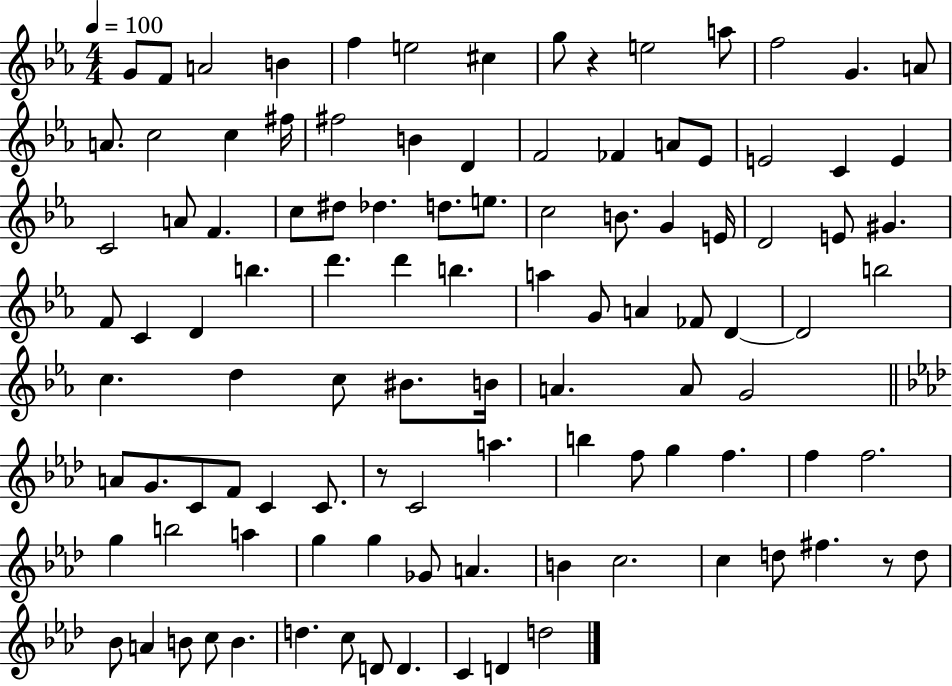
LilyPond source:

{
  \clef treble
  \numericTimeSignature
  \time 4/4
  \key ees \major
  \tempo 4 = 100
  g'8 f'8 a'2 b'4 | f''4 e''2 cis''4 | g''8 r4 e''2 a''8 | f''2 g'4. a'8 | \break a'8. c''2 c''4 fis''16 | fis''2 b'4 d'4 | f'2 fes'4 a'8 ees'8 | e'2 c'4 e'4 | \break c'2 a'8 f'4. | c''8 dis''8 des''4. d''8. e''8. | c''2 b'8. g'4 e'16 | d'2 e'8 gis'4. | \break f'8 c'4 d'4 b''4. | d'''4. d'''4 b''4. | a''4 g'8 a'4 fes'8 d'4~ | d'2 b''2 | \break c''4. d''4 c''8 bis'8. b'16 | a'4. a'8 g'2 | \bar "||" \break \key f \minor a'8 g'8. c'8 f'8 c'4 c'8. | r8 c'2 a''4. | b''4 f''8 g''4 f''4. | f''4 f''2. | \break g''4 b''2 a''4 | g''4 g''4 ges'8 a'4. | b'4 c''2. | c''4 d''8 fis''4. r8 d''8 | \break bes'8 a'4 b'8 c''8 b'4. | d''4. c''8 d'8 d'4. | c'4 d'4 d''2 | \bar "|."
}